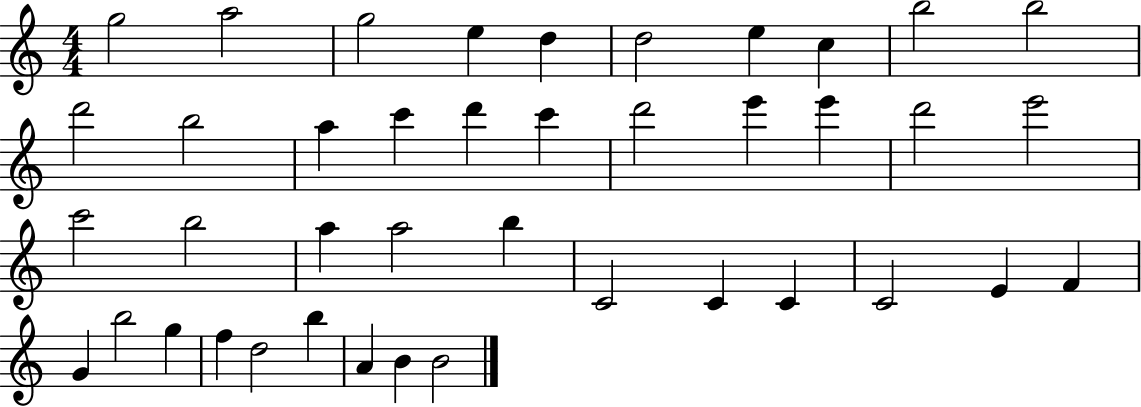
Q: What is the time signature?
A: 4/4